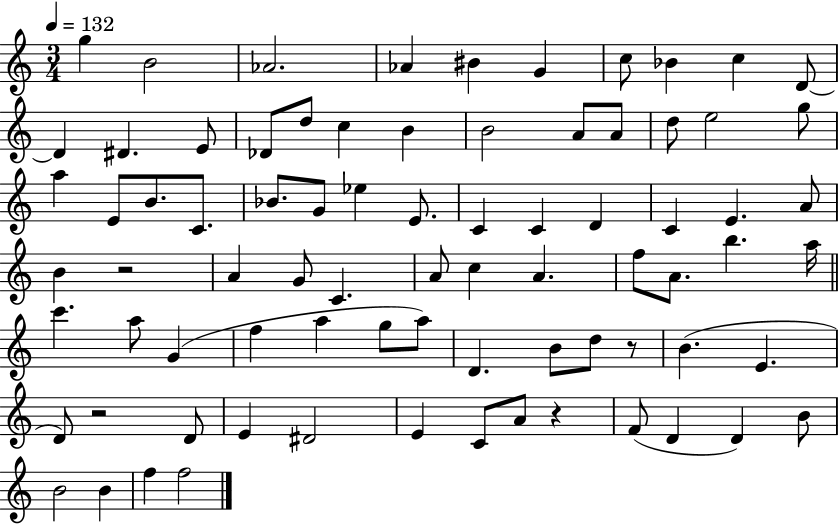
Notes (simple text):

G5/q B4/h Ab4/h. Ab4/q B#4/q G4/q C5/e Bb4/q C5/q D4/e D4/q D#4/q. E4/e Db4/e D5/e C5/q B4/q B4/h A4/e A4/e D5/e E5/h G5/e A5/q E4/e B4/e. C4/e. Bb4/e. G4/e Eb5/q E4/e. C4/q C4/q D4/q C4/q E4/q. A4/e B4/q R/h A4/q G4/e C4/q. A4/e C5/q A4/q. F5/e A4/e. B5/q. A5/s C6/q. A5/e G4/q F5/q A5/q G5/e A5/e D4/q. B4/e D5/e R/e B4/q. E4/q. D4/e R/h D4/e E4/q D#4/h E4/q C4/e A4/e R/q F4/e D4/q D4/q B4/e B4/h B4/q F5/q F5/h